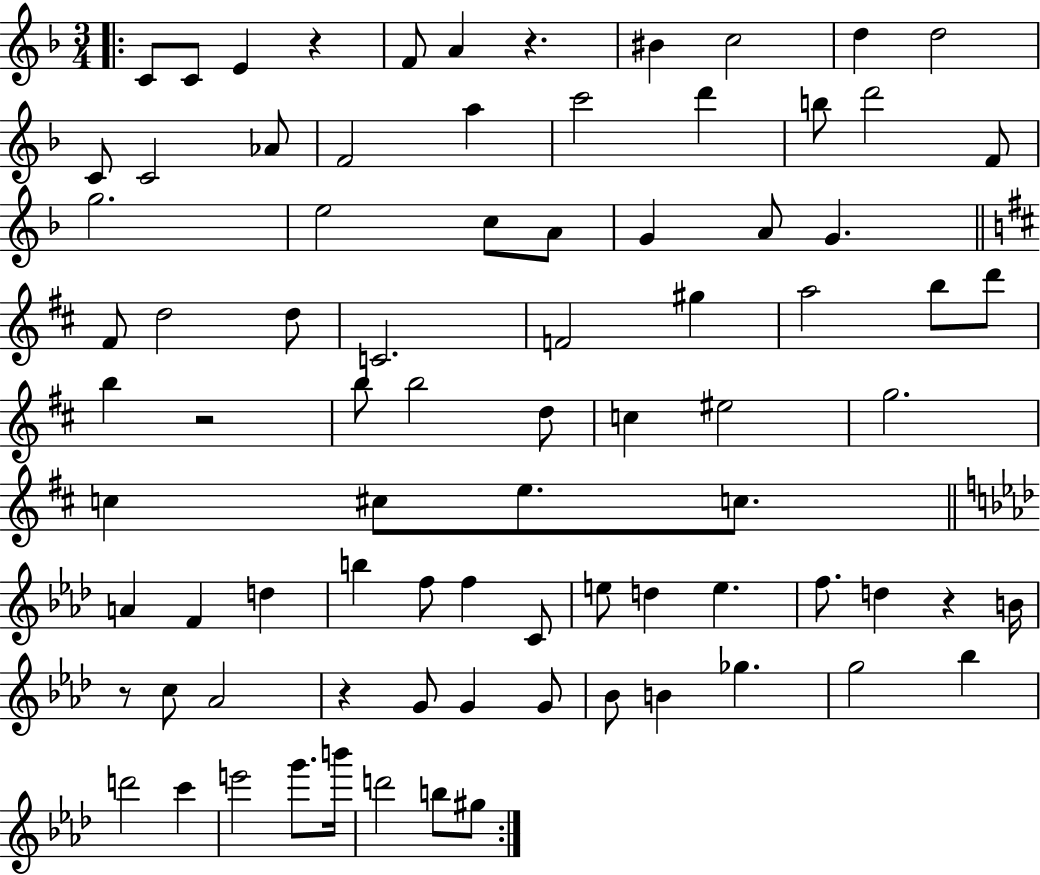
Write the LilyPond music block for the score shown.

{
  \clef treble
  \numericTimeSignature
  \time 3/4
  \key f \major
  \repeat volta 2 { \bar ".|:" c'8 c'8 e'4 r4 | f'8 a'4 r4. | bis'4 c''2 | d''4 d''2 | \break c'8 c'2 aes'8 | f'2 a''4 | c'''2 d'''4 | b''8 d'''2 f'8 | \break g''2. | e''2 c''8 a'8 | g'4 a'8 g'4. | \bar "||" \break \key d \major fis'8 d''2 d''8 | c'2. | f'2 gis''4 | a''2 b''8 d'''8 | \break b''4 r2 | b''8 b''2 d''8 | c''4 eis''2 | g''2. | \break c''4 cis''8 e''8. c''8. | \bar "||" \break \key aes \major a'4 f'4 d''4 | b''4 f''8 f''4 c'8 | e''8 d''4 e''4. | f''8. d''4 r4 b'16 | \break r8 c''8 aes'2 | r4 g'8 g'4 g'8 | bes'8 b'4 ges''4. | g''2 bes''4 | \break d'''2 c'''4 | e'''2 g'''8. b'''16 | d'''2 b''8 gis''8 | }
}